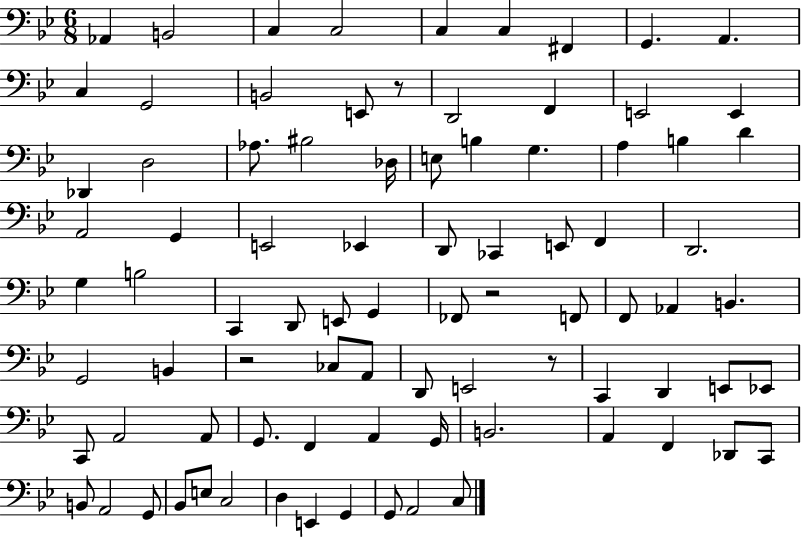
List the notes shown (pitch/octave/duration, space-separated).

Ab2/q B2/h C3/q C3/h C3/q C3/q F#2/q G2/q. A2/q. C3/q G2/h B2/h E2/e R/e D2/h F2/q E2/h E2/q Db2/q D3/h Ab3/e. B#3/h Db3/s E3/e B3/q G3/q. A3/q B3/q D4/q A2/h G2/q E2/h Eb2/q D2/e Cb2/q E2/e F2/q D2/h. G3/q B3/h C2/q D2/e E2/e G2/q Fb2/e R/h F2/e F2/e Ab2/q B2/q. G2/h B2/q R/h Cb3/e A2/e D2/e E2/h R/e C2/q D2/q E2/e Eb2/e C2/e A2/h A2/e G2/e. F2/q A2/q G2/s B2/h. A2/q F2/q Db2/e C2/e B2/e A2/h G2/e Bb2/e E3/e C3/h D3/q E2/q G2/q G2/e A2/h C3/e